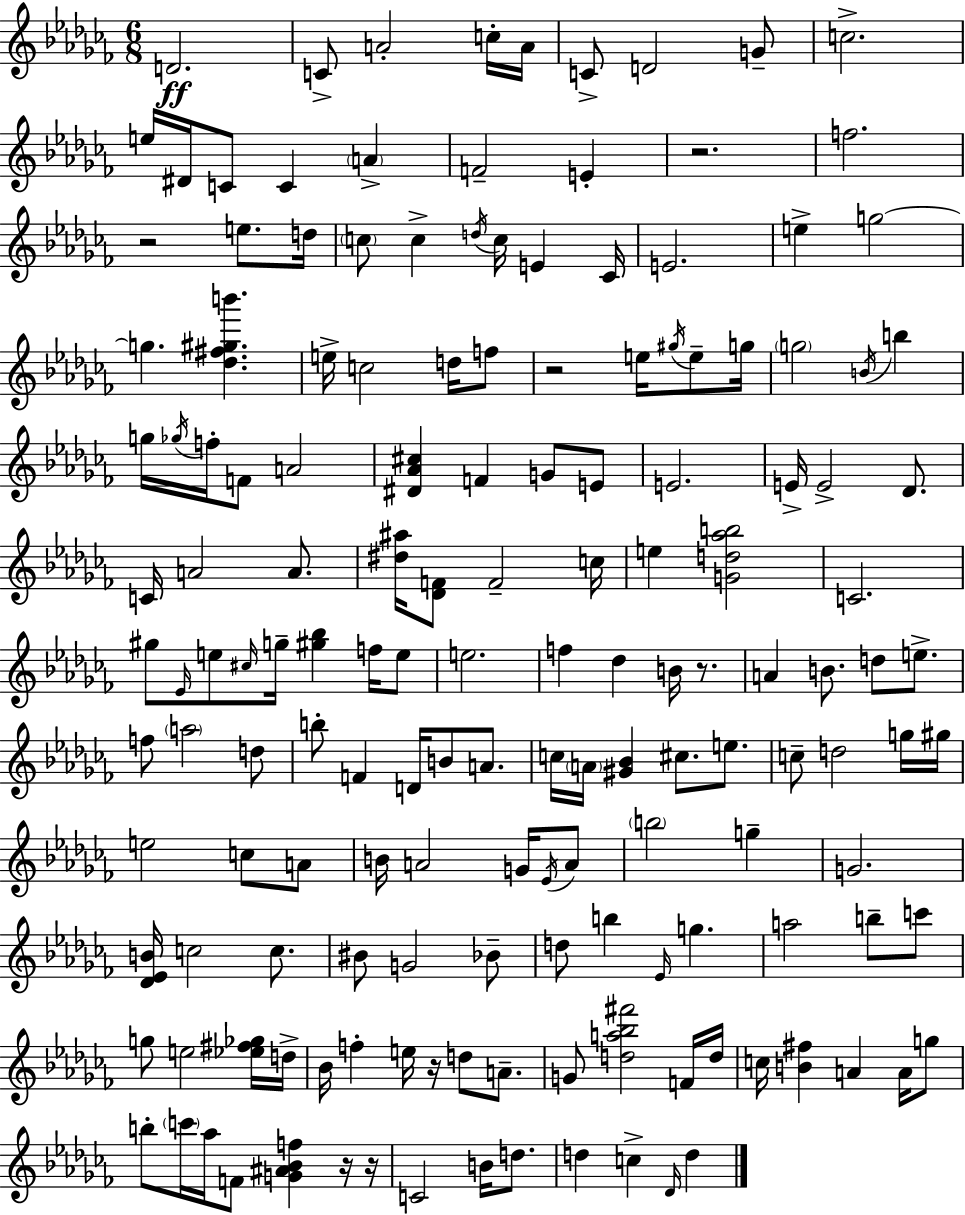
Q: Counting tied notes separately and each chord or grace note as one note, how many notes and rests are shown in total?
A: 158